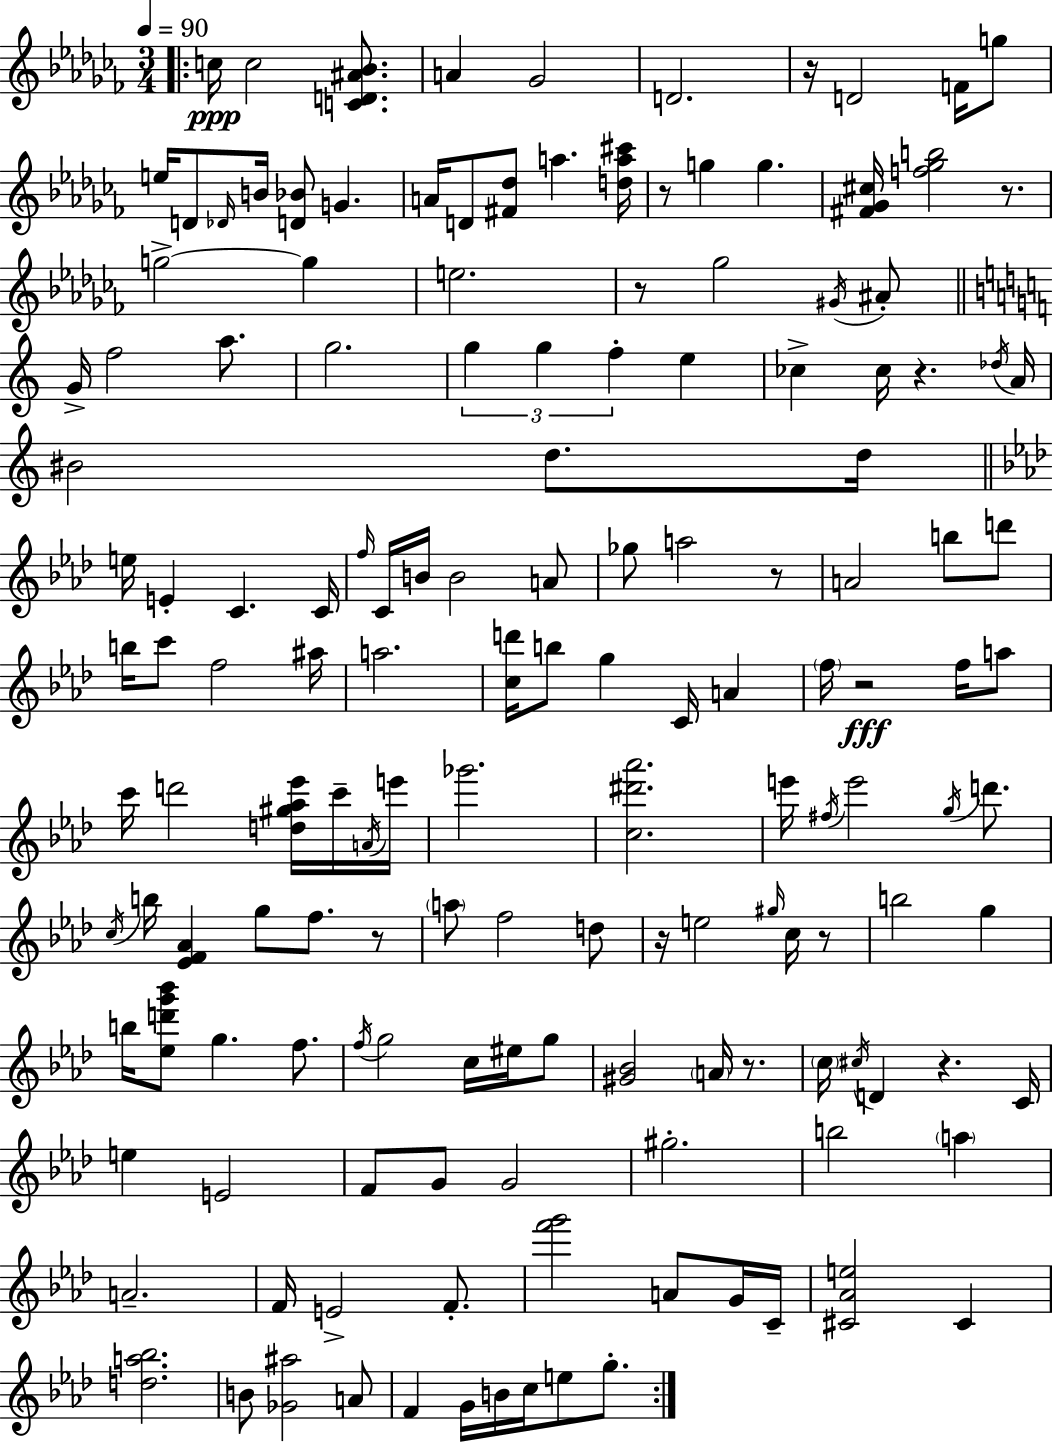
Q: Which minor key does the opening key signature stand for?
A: Ab minor